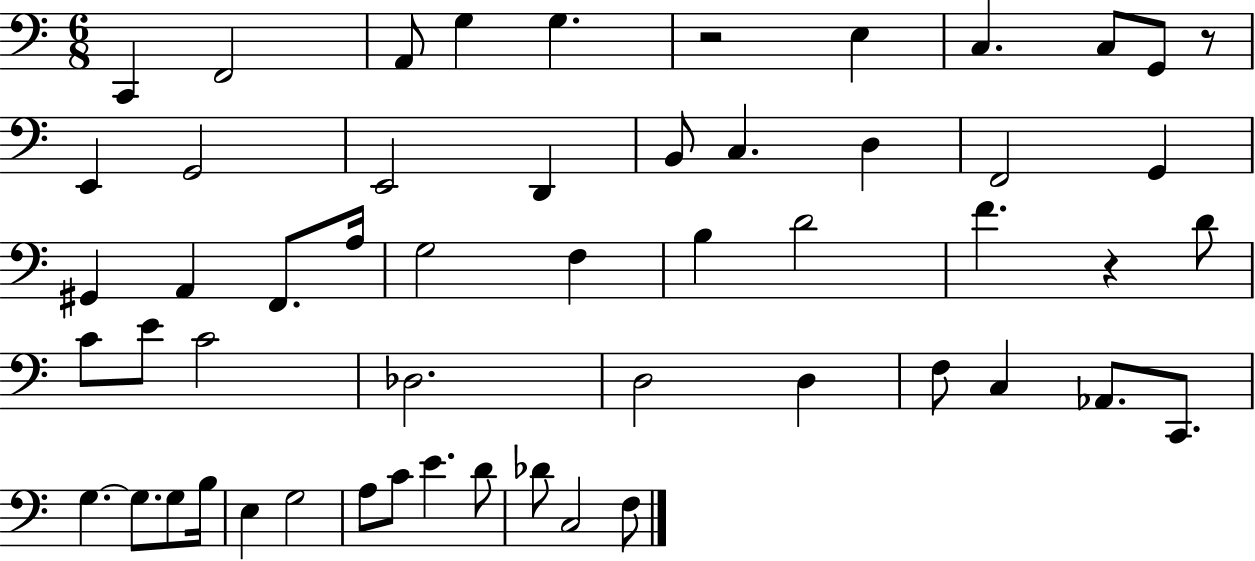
{
  \clef bass
  \numericTimeSignature
  \time 6/8
  \key c \major
  c,4 f,2 | a,8 g4 g4. | r2 e4 | c4. c8 g,8 r8 | \break e,4 g,2 | e,2 d,4 | b,8 c4. d4 | f,2 g,4 | \break gis,4 a,4 f,8. a16 | g2 f4 | b4 d'2 | f'4. r4 d'8 | \break c'8 e'8 c'2 | des2. | d2 d4 | f8 c4 aes,8. c,8. | \break g4.~ g8. g8 b16 | e4 g2 | a8 c'8 e'4. d'8 | des'8 c2 f8 | \break \bar "|."
}